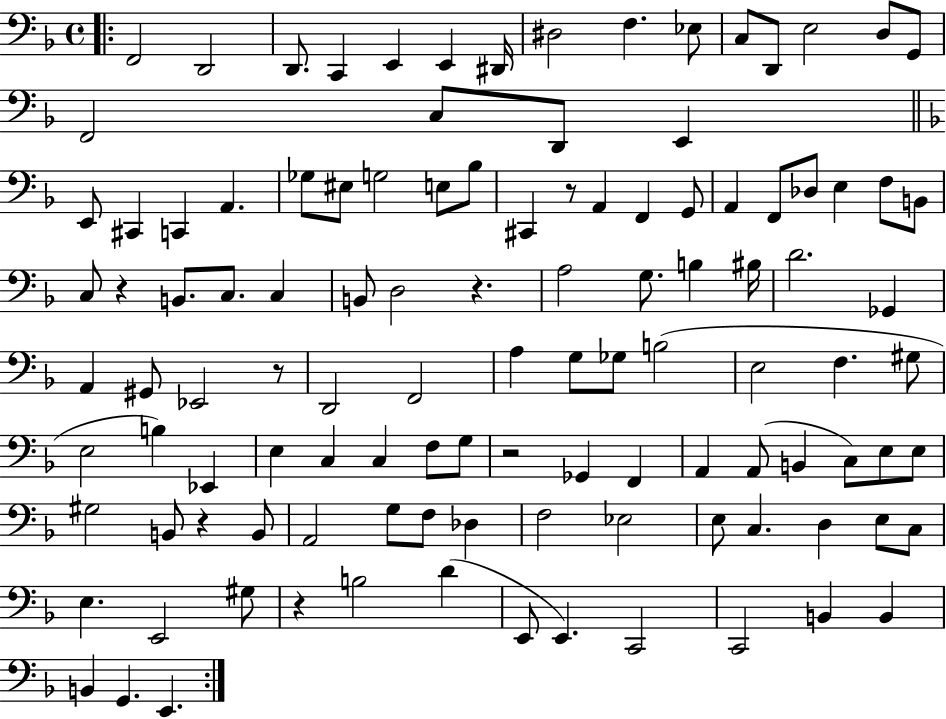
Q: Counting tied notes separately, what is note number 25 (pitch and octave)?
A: E#3